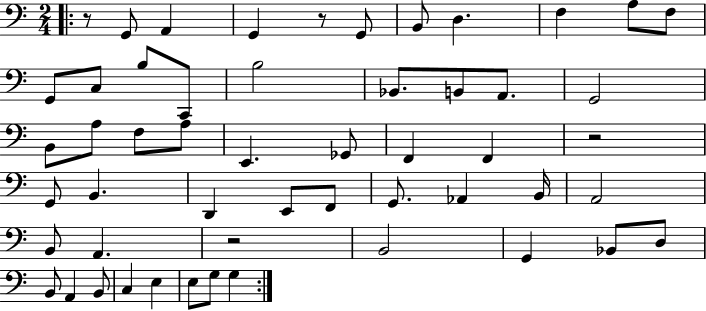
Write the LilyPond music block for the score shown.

{
  \clef bass
  \numericTimeSignature
  \time 2/4
  \key c \major
  \repeat volta 2 { \bar ".|:" r8 g,8 a,4 | g,4 r8 g,8 | b,8 d4. | f4 a8 f8 | \break g,8 c8 b8 c,8 | b2 | bes,8. b,8 a,8. | g,2 | \break b,8 a8 f8 a8 | e,4. ges,8 | f,4 f,4 | r2 | \break g,8 b,4. | d,4 e,8 f,8 | g,8. aes,4 b,16 | a,2 | \break b,8 a,4. | r2 | b,2 | g,4 bes,8 d8 | \break b,8 a,4 b,8 | c4 e4 | e8 g8 g4 | }
}